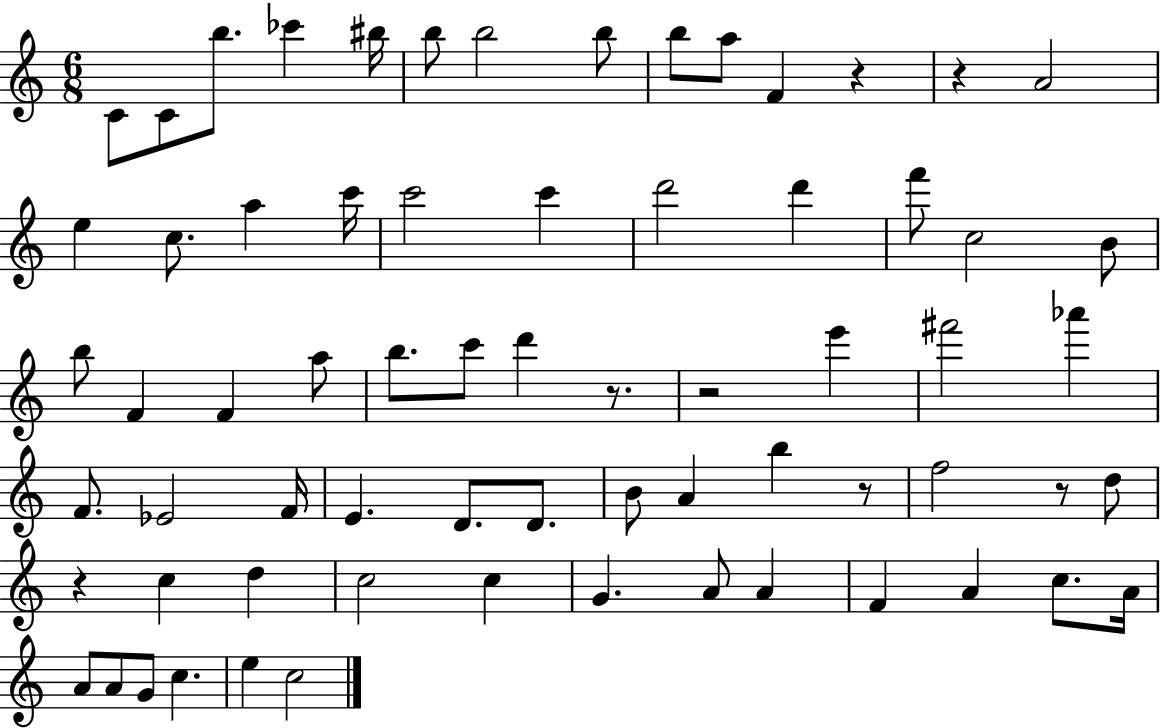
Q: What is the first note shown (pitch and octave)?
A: C4